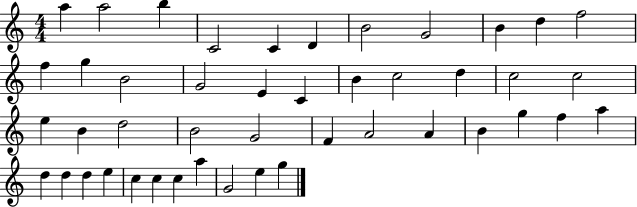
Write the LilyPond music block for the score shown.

{
  \clef treble
  \numericTimeSignature
  \time 4/4
  \key c \major
  a''4 a''2 b''4 | c'2 c'4 d'4 | b'2 g'2 | b'4 d''4 f''2 | \break f''4 g''4 b'2 | g'2 e'4 c'4 | b'4 c''2 d''4 | c''2 c''2 | \break e''4 b'4 d''2 | b'2 g'2 | f'4 a'2 a'4 | b'4 g''4 f''4 a''4 | \break d''4 d''4 d''4 e''4 | c''4 c''4 c''4 a''4 | g'2 e''4 g''4 | \bar "|."
}